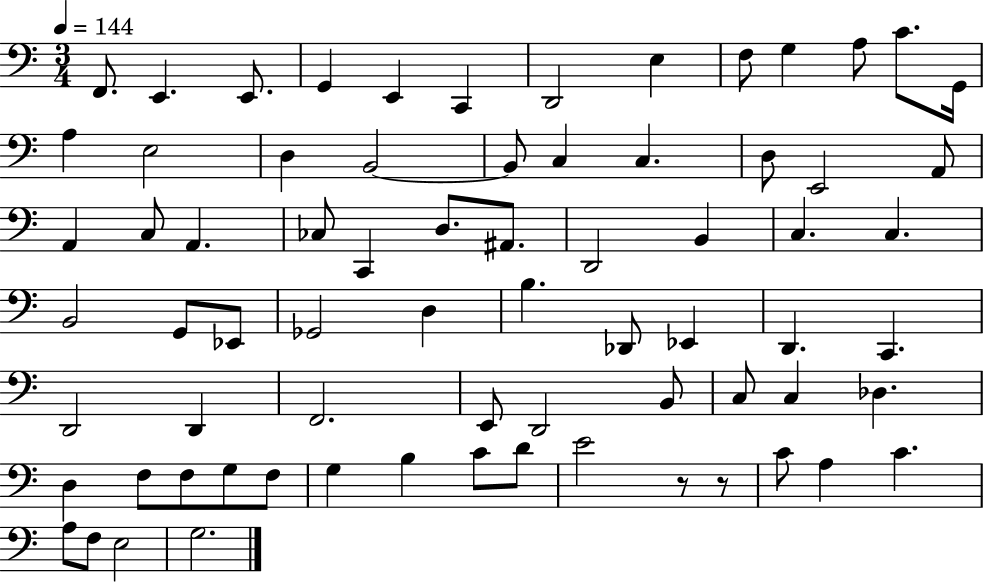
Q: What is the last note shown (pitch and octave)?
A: G3